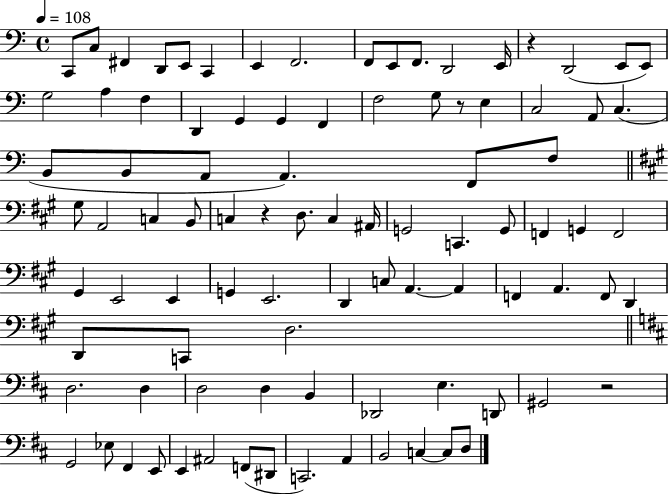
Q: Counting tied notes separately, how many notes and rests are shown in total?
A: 92